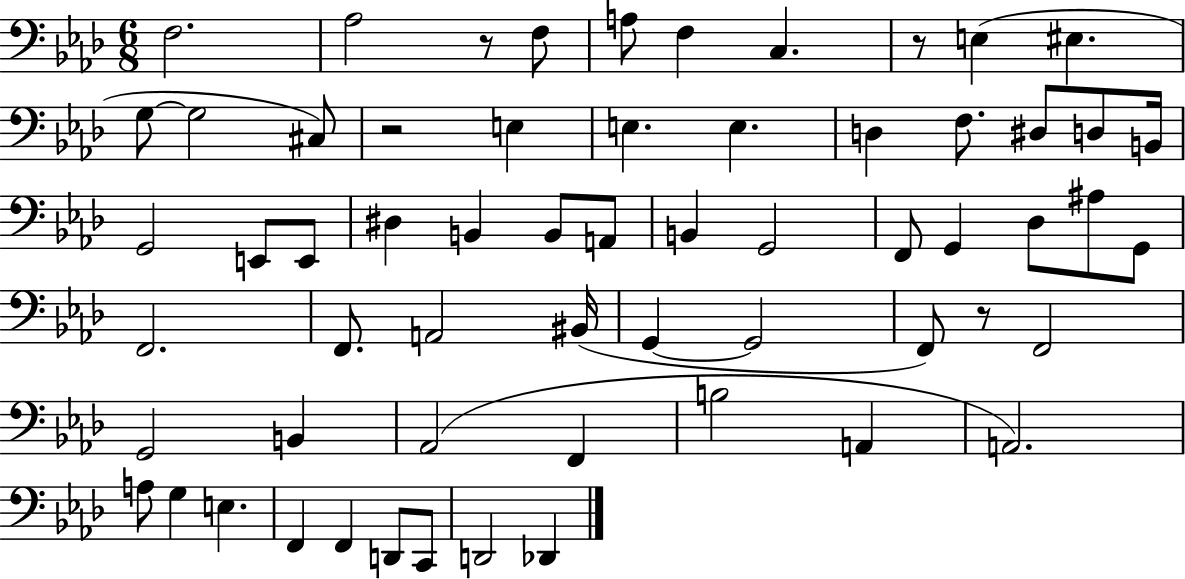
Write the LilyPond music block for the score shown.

{
  \clef bass
  \numericTimeSignature
  \time 6/8
  \key aes \major
  f2. | aes2 r8 f8 | a8 f4 c4. | r8 e4( eis4. | \break g8~ g2 cis8) | r2 e4 | e4. e4. | d4 f8. dis8 d8 b,16 | \break g,2 e,8 e,8 | dis4 b,4 b,8 a,8 | b,4 g,2 | f,8 g,4 des8 ais8 g,8 | \break f,2. | f,8. a,2 bis,16( | g,4~ g,2 | f,8) r8 f,2 | \break g,2 b,4 | aes,2( f,4 | b2 a,4 | a,2.) | \break a8 g4 e4. | f,4 f,4 d,8 c,8 | d,2 des,4 | \bar "|."
}